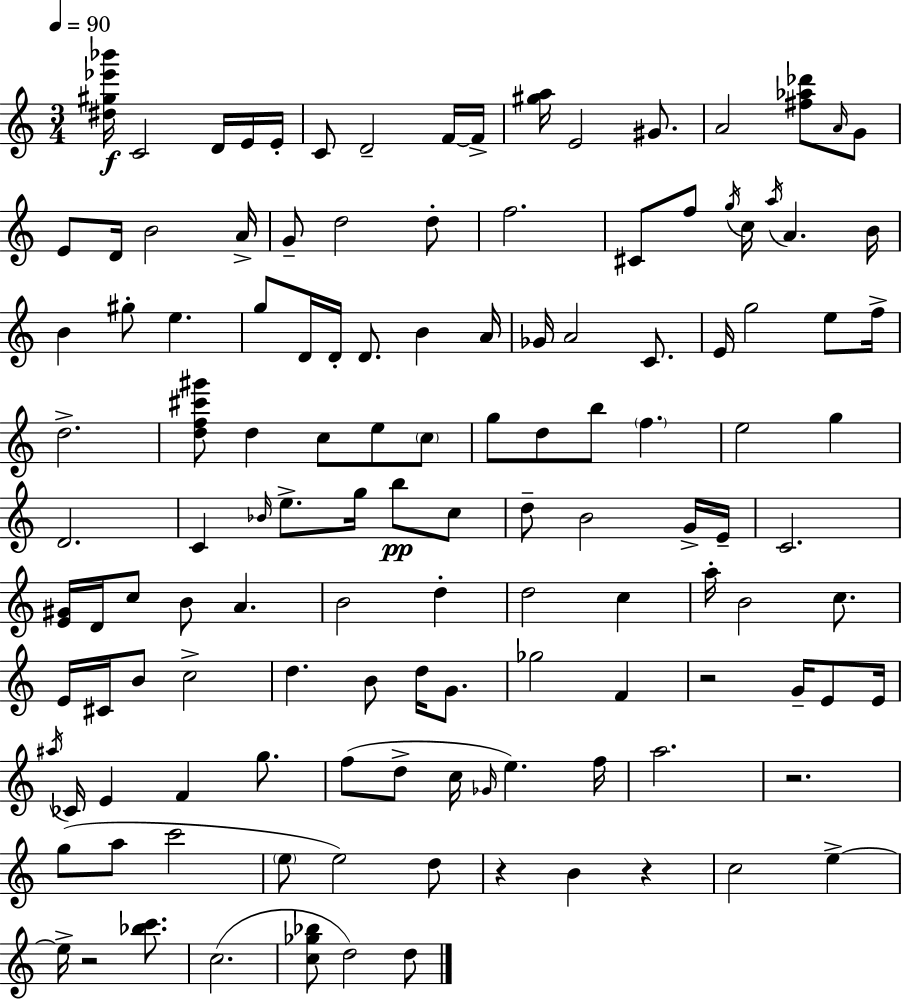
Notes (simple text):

[D#5,G#5,Eb6,Bb6]/s C4/h D4/s E4/s E4/s C4/e D4/h F4/s F4/s [G#5,A5]/s E4/h G#4/e. A4/h [F#5,Ab5,Db6]/e {A4/s} G4/e E4/e D4/s B4/h A4/s G4/e D5/h D5/e F5/h. C#4/e F5/e {G5/s} C5/s {A5/s} A4/q. B4/s B4/q G#5/e E5/q. G5/e D4/s D4/s D4/e. B4/q A4/s Gb4/s A4/h C4/e. E4/s G5/h E5/e F5/s D5/h. [D5,F5,C#6,G#6]/e D5/q C5/e E5/e C5/e G5/e D5/e B5/e F5/q. E5/h G5/q D4/h. C4/q {Bb4/s} E5/e. G5/s B5/e C5/e D5/e B4/h G4/s E4/s C4/h. [E4,G#4]/s D4/s C5/e B4/e A4/q. B4/h D5/q D5/h C5/q A5/s B4/h C5/e. E4/s C#4/s B4/e C5/h D5/q. B4/e D5/s G4/e. Gb5/h F4/q R/h G4/s E4/e E4/s {A#5/s} Cb4/s E4/q F4/q G5/e. F5/e D5/e C5/s {Gb4/s} E5/q. F5/s A5/h. R/h. G5/e A5/e C6/h E5/e E5/h D5/e R/q B4/q R/q C5/h E5/q E5/s R/h [Bb5,C6]/e. C5/h. [C5,Gb5,Bb5]/e D5/h D5/e